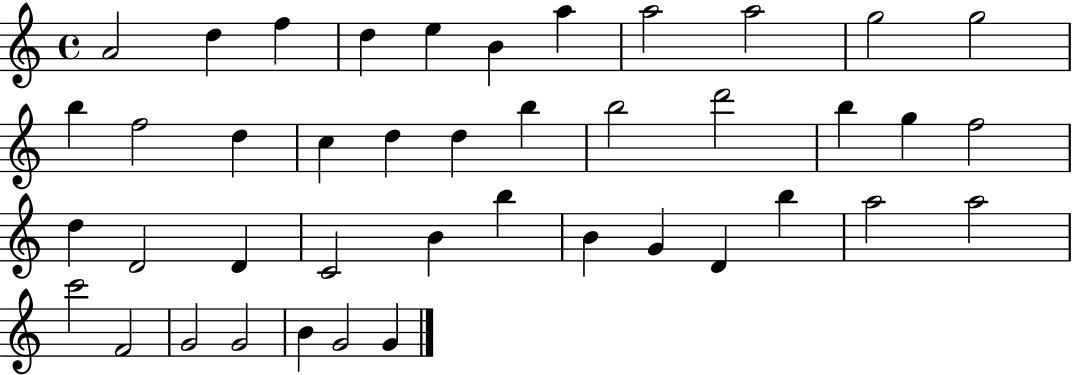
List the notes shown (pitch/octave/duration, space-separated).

A4/h D5/q F5/q D5/q E5/q B4/q A5/q A5/h A5/h G5/h G5/h B5/q F5/h D5/q C5/q D5/q D5/q B5/q B5/h D6/h B5/q G5/q F5/h D5/q D4/h D4/q C4/h B4/q B5/q B4/q G4/q D4/q B5/q A5/h A5/h C6/h F4/h G4/h G4/h B4/q G4/h G4/q